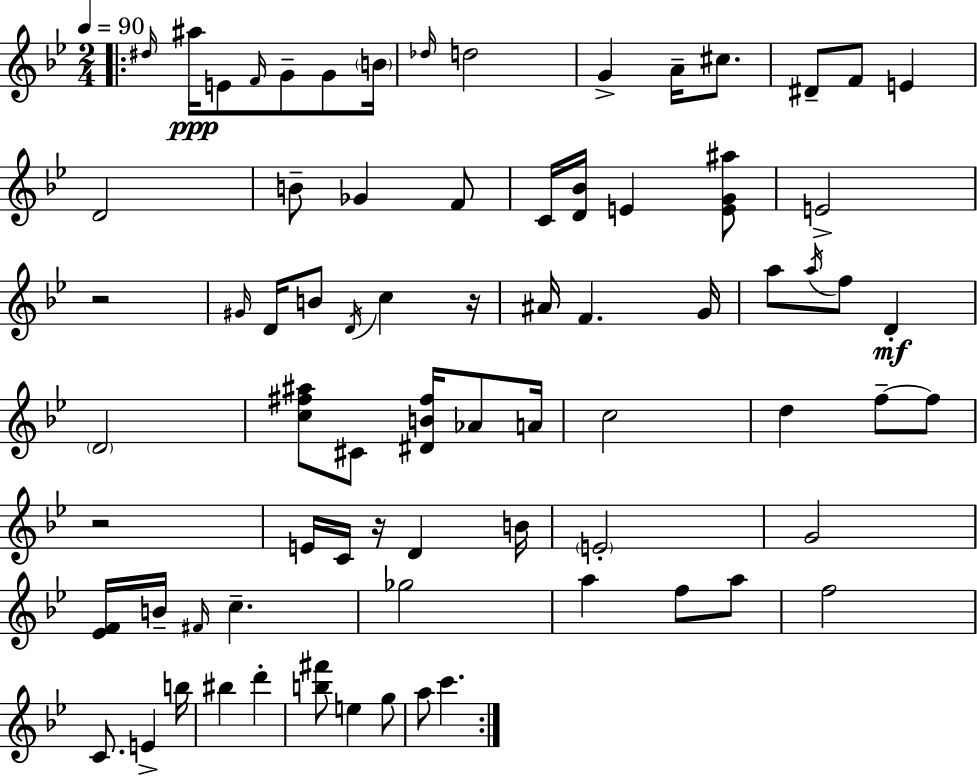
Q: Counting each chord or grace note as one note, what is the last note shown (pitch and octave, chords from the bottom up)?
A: C6